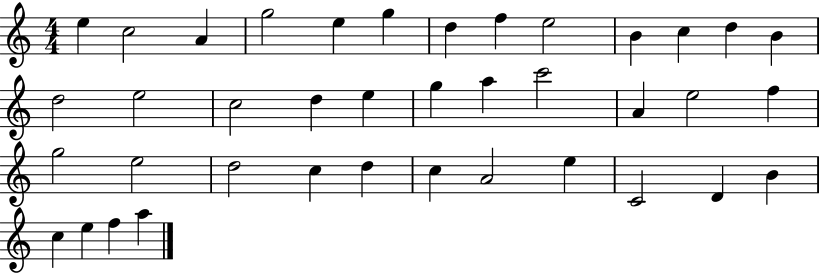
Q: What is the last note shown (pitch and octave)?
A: A5